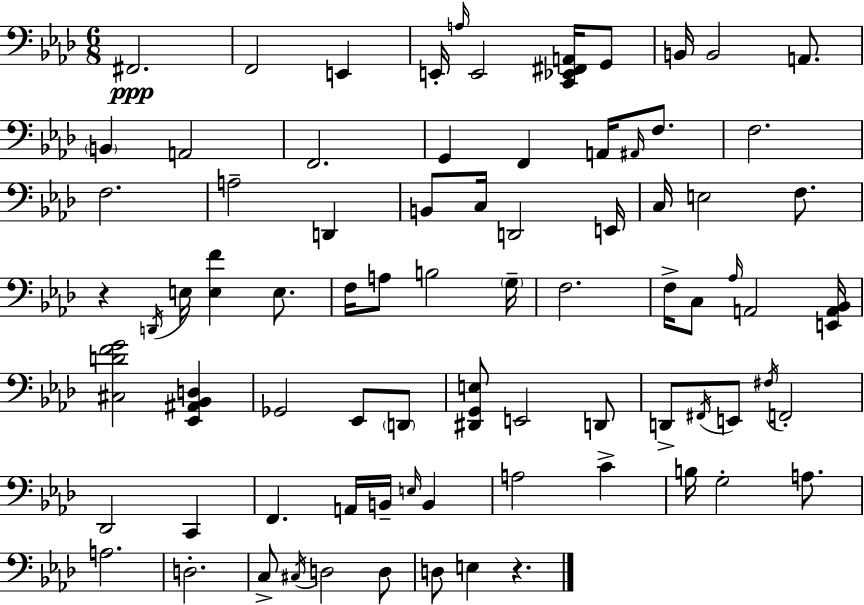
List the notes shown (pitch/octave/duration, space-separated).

F#2/h. F2/h E2/q E2/s {A3/s} E2/h [C2,Eb2,F#2,A2]/s G2/e B2/s B2/h A2/e. B2/q A2/h F2/h. G2/q F2/q A2/s {A#2/s} F3/e. F3/h. F3/h. A3/h D2/q B2/e C3/s D2/h E2/s C3/s E3/h F3/e. R/q {D2/s} E3/s [E3,F4]/q E3/e. F3/s A3/e B3/h G3/s F3/h. F3/s C3/e {Ab3/s} A2/h [E2,A2,Bb2]/s [C#3,D4,F4,G4]/h [Eb2,A#2,Bb2,D3]/q Gb2/h Eb2/e D2/e [D#2,G2,E3]/e E2/h D2/e D2/e {F#2/s} E2/e {F#3/s} F2/h Db2/h C2/q F2/q. A2/s B2/s {E3/s} B2/q A3/h C4/q B3/s G3/h A3/e. A3/h. D3/h. C3/e {C#3/s} D3/h D3/e D3/e E3/q R/q.